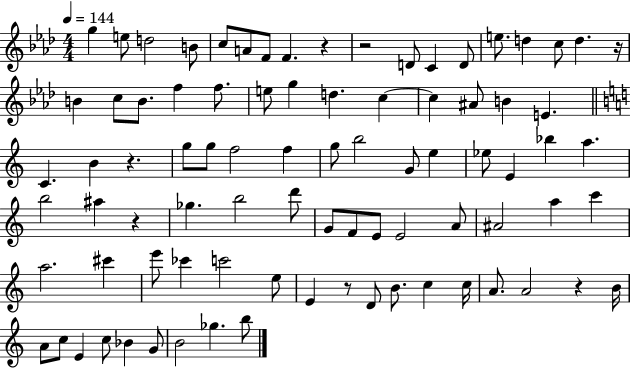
G5/q E5/e D5/h B4/e C5/e A4/e F4/e F4/q. R/q R/h D4/e C4/q D4/e E5/e. D5/q C5/e D5/q. R/s B4/q C5/e B4/e. F5/q F5/e. E5/e G5/q D5/q. C5/q C5/q A#4/e B4/q E4/q. C4/q. B4/q R/q. G5/e G5/e F5/h F5/q G5/e B5/h G4/e E5/q Eb5/e E4/q Bb5/q A5/q. B5/h A#5/q R/q Gb5/q. B5/h D6/e G4/e F4/e E4/e E4/h A4/e A#4/h A5/q C6/q A5/h. C#6/q E6/e Cb6/q C6/h E5/e E4/q R/e D4/e B4/e. C5/q C5/s A4/e. A4/h R/q B4/s A4/e C5/e E4/q C5/e Bb4/q G4/e B4/h Gb5/q. B5/e